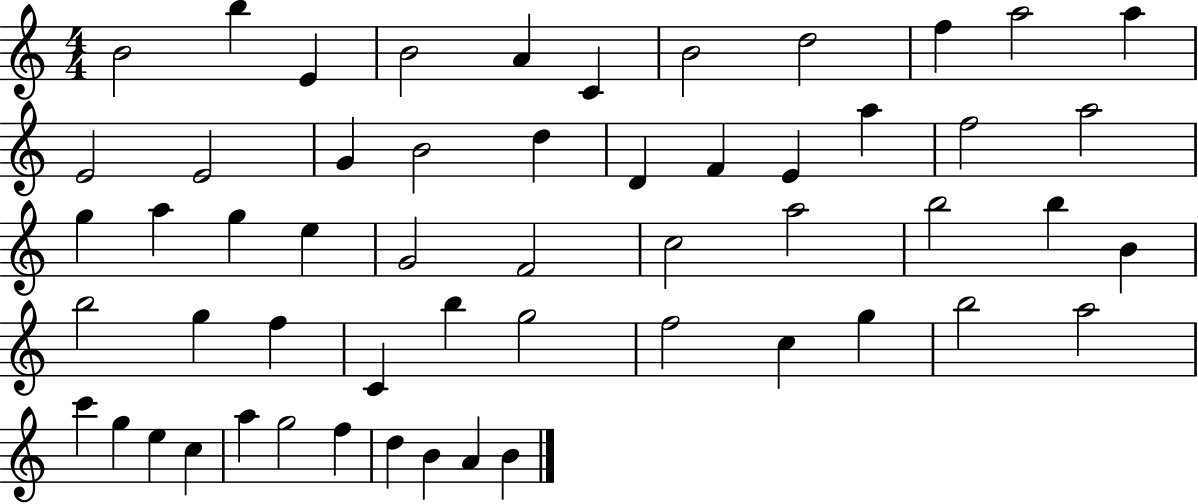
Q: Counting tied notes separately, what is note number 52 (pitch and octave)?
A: D5